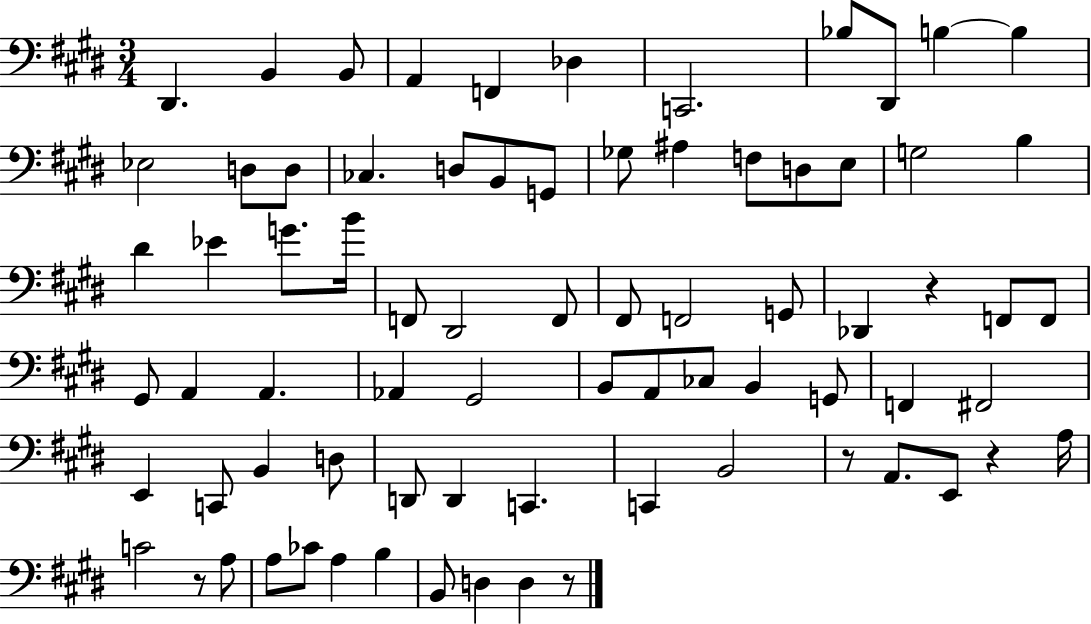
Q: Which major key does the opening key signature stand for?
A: E major